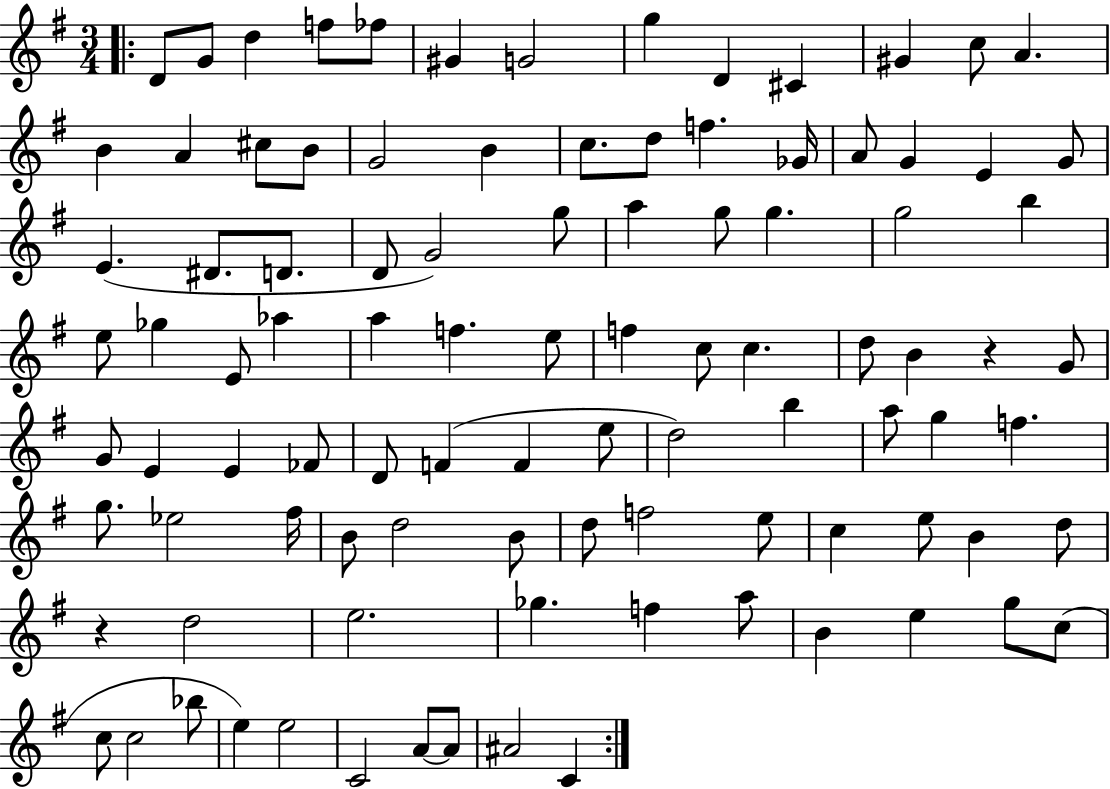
D4/e G4/e D5/q F5/e Fb5/e G#4/q G4/h G5/q D4/q C#4/q G#4/q C5/e A4/q. B4/q A4/q C#5/e B4/e G4/h B4/q C5/e. D5/e F5/q. Gb4/s A4/e G4/q E4/q G4/e E4/q. D#4/e. D4/e. D4/e G4/h G5/e A5/q G5/e G5/q. G5/h B5/q E5/e Gb5/q E4/e Ab5/q A5/q F5/q. E5/e F5/q C5/e C5/q. D5/e B4/q R/q G4/e G4/e E4/q E4/q Fb4/e D4/e F4/q F4/q E5/e D5/h B5/q A5/e G5/q F5/q. G5/e. Eb5/h F#5/s B4/e D5/h B4/e D5/e F5/h E5/e C5/q E5/e B4/q D5/e R/q D5/h E5/h. Gb5/q. F5/q A5/e B4/q E5/q G5/e C5/e C5/e C5/h Bb5/e E5/q E5/h C4/h A4/e A4/e A#4/h C4/q